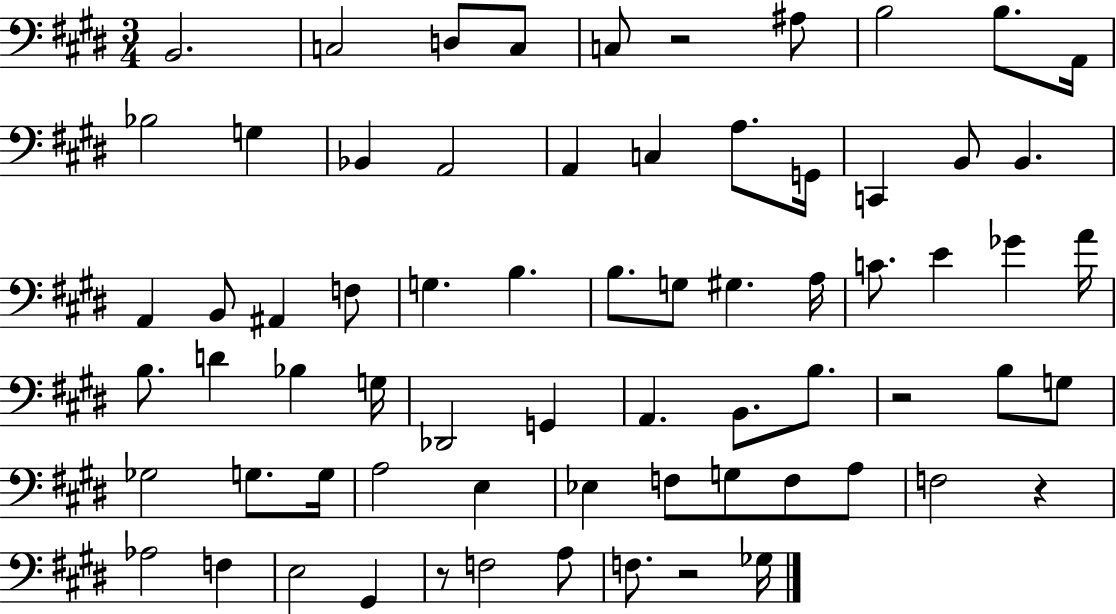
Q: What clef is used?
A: bass